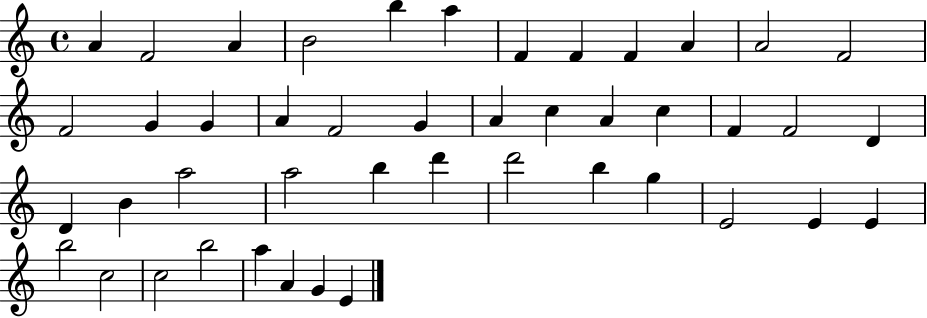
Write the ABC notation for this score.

X:1
T:
M:C
L:1/8
K:C
A2 F4 A2 | B4 b2 a2 | F2 F2 F2 A2 | A4 F4 |
F4 G2 G2 | A2 F4 G2 | A2 c2 A2 c2 | F2 F4 D2 |
D2 B2 a4 | a4 b2 d'2 | d'4 b2 g2 | E4 E2 E2 |
b4 c4 | c4 b4 | a2 A2 G2 E2 |]